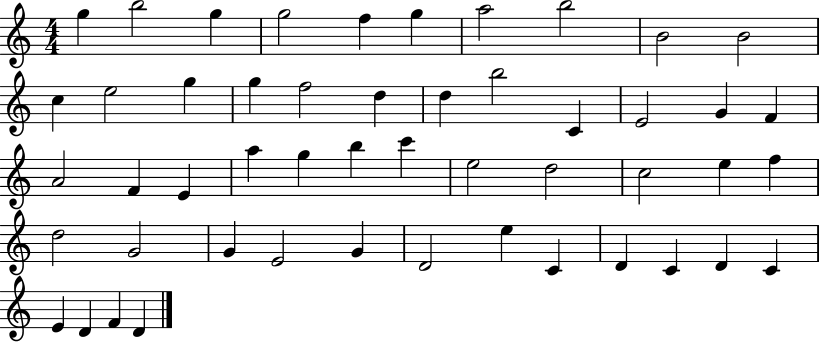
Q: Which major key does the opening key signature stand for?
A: C major